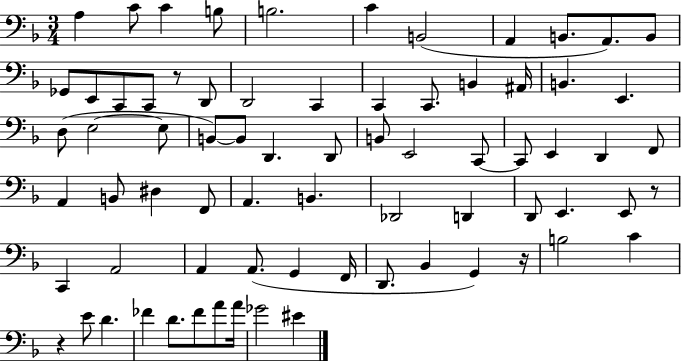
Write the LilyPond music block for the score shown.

{
  \clef bass
  \numericTimeSignature
  \time 3/4
  \key f \major
  a4 c'8 c'4 b8 | b2. | c'4 b,2( | a,4 b,8. a,8.) b,8 | \break ges,8 e,8 c,8 c,8 r8 d,8 | d,2 c,4 | c,4 c,8. b,4 ais,16 | b,4. e,4. | \break d8( e2~ e8 | b,8~) b,8 d,4. d,8 | b,8 e,2 c,8~ | c,8 e,4 d,4 f,8 | \break a,4 b,8 dis4 f,8 | a,4. b,4. | des,2 d,4 | d,8 e,4. e,8 r8 | \break c,4 a,2 | a,4 a,8.( g,4 f,16 | d,8. bes,4 g,4) r16 | b2 c'4 | \break r4 e'8 d'4. | fes'4 d'8. fes'8 a'8 a'16 | ges'2 eis'4 | \bar "|."
}